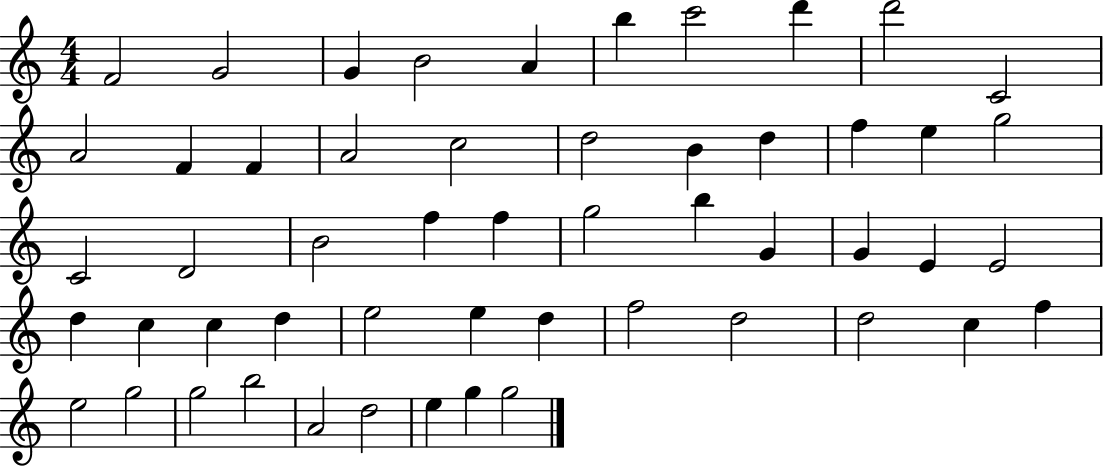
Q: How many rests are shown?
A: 0